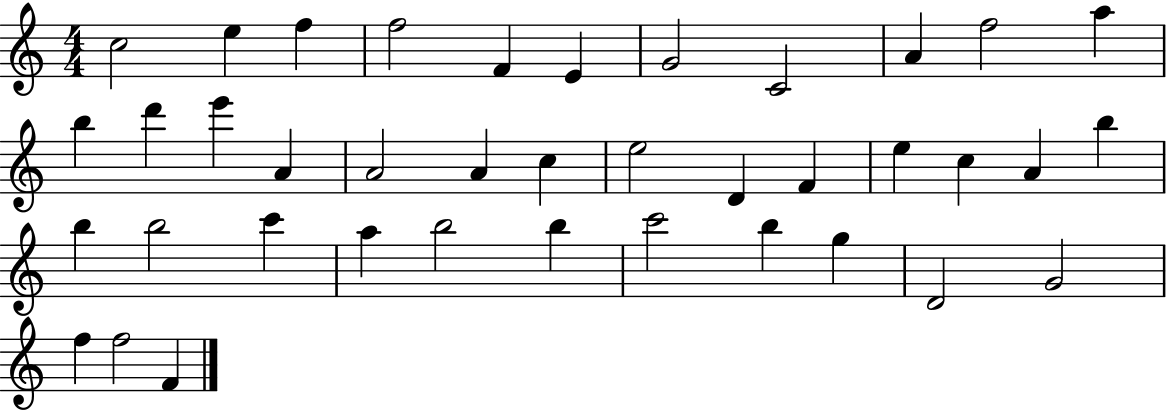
C5/h E5/q F5/q F5/h F4/q E4/q G4/h C4/h A4/q F5/h A5/q B5/q D6/q E6/q A4/q A4/h A4/q C5/q E5/h D4/q F4/q E5/q C5/q A4/q B5/q B5/q B5/h C6/q A5/q B5/h B5/q C6/h B5/q G5/q D4/h G4/h F5/q F5/h F4/q